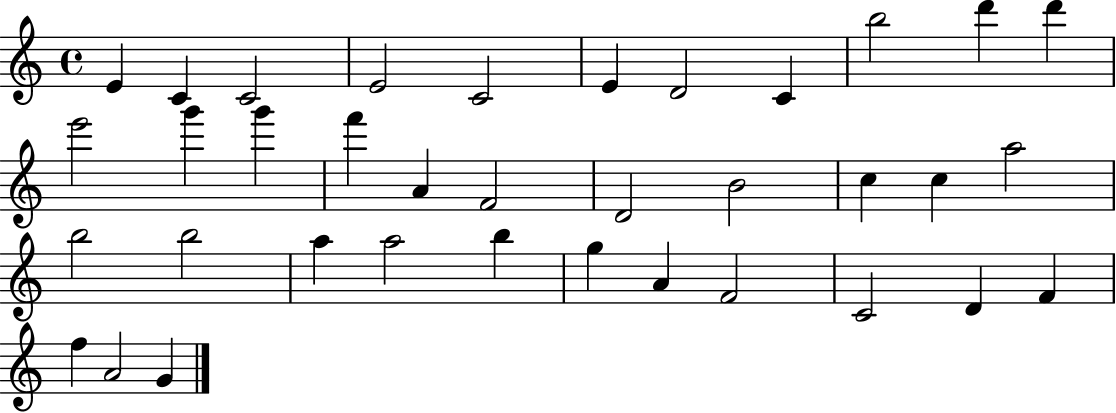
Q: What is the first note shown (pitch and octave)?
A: E4